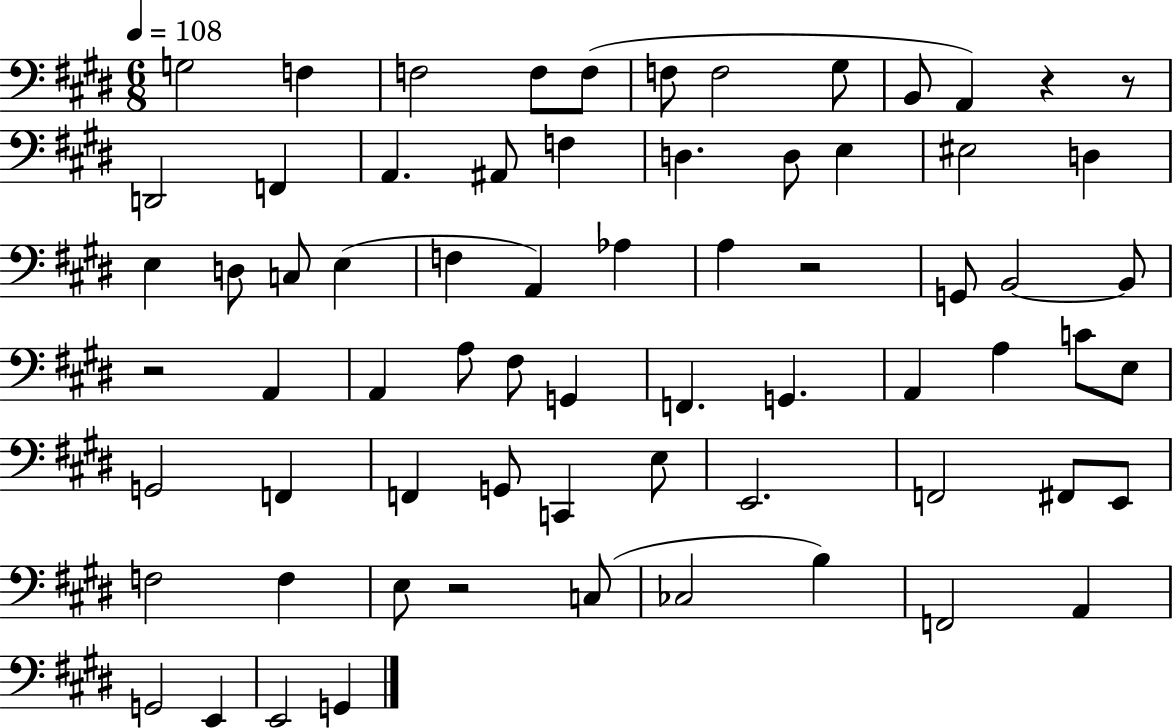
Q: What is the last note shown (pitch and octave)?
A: G2